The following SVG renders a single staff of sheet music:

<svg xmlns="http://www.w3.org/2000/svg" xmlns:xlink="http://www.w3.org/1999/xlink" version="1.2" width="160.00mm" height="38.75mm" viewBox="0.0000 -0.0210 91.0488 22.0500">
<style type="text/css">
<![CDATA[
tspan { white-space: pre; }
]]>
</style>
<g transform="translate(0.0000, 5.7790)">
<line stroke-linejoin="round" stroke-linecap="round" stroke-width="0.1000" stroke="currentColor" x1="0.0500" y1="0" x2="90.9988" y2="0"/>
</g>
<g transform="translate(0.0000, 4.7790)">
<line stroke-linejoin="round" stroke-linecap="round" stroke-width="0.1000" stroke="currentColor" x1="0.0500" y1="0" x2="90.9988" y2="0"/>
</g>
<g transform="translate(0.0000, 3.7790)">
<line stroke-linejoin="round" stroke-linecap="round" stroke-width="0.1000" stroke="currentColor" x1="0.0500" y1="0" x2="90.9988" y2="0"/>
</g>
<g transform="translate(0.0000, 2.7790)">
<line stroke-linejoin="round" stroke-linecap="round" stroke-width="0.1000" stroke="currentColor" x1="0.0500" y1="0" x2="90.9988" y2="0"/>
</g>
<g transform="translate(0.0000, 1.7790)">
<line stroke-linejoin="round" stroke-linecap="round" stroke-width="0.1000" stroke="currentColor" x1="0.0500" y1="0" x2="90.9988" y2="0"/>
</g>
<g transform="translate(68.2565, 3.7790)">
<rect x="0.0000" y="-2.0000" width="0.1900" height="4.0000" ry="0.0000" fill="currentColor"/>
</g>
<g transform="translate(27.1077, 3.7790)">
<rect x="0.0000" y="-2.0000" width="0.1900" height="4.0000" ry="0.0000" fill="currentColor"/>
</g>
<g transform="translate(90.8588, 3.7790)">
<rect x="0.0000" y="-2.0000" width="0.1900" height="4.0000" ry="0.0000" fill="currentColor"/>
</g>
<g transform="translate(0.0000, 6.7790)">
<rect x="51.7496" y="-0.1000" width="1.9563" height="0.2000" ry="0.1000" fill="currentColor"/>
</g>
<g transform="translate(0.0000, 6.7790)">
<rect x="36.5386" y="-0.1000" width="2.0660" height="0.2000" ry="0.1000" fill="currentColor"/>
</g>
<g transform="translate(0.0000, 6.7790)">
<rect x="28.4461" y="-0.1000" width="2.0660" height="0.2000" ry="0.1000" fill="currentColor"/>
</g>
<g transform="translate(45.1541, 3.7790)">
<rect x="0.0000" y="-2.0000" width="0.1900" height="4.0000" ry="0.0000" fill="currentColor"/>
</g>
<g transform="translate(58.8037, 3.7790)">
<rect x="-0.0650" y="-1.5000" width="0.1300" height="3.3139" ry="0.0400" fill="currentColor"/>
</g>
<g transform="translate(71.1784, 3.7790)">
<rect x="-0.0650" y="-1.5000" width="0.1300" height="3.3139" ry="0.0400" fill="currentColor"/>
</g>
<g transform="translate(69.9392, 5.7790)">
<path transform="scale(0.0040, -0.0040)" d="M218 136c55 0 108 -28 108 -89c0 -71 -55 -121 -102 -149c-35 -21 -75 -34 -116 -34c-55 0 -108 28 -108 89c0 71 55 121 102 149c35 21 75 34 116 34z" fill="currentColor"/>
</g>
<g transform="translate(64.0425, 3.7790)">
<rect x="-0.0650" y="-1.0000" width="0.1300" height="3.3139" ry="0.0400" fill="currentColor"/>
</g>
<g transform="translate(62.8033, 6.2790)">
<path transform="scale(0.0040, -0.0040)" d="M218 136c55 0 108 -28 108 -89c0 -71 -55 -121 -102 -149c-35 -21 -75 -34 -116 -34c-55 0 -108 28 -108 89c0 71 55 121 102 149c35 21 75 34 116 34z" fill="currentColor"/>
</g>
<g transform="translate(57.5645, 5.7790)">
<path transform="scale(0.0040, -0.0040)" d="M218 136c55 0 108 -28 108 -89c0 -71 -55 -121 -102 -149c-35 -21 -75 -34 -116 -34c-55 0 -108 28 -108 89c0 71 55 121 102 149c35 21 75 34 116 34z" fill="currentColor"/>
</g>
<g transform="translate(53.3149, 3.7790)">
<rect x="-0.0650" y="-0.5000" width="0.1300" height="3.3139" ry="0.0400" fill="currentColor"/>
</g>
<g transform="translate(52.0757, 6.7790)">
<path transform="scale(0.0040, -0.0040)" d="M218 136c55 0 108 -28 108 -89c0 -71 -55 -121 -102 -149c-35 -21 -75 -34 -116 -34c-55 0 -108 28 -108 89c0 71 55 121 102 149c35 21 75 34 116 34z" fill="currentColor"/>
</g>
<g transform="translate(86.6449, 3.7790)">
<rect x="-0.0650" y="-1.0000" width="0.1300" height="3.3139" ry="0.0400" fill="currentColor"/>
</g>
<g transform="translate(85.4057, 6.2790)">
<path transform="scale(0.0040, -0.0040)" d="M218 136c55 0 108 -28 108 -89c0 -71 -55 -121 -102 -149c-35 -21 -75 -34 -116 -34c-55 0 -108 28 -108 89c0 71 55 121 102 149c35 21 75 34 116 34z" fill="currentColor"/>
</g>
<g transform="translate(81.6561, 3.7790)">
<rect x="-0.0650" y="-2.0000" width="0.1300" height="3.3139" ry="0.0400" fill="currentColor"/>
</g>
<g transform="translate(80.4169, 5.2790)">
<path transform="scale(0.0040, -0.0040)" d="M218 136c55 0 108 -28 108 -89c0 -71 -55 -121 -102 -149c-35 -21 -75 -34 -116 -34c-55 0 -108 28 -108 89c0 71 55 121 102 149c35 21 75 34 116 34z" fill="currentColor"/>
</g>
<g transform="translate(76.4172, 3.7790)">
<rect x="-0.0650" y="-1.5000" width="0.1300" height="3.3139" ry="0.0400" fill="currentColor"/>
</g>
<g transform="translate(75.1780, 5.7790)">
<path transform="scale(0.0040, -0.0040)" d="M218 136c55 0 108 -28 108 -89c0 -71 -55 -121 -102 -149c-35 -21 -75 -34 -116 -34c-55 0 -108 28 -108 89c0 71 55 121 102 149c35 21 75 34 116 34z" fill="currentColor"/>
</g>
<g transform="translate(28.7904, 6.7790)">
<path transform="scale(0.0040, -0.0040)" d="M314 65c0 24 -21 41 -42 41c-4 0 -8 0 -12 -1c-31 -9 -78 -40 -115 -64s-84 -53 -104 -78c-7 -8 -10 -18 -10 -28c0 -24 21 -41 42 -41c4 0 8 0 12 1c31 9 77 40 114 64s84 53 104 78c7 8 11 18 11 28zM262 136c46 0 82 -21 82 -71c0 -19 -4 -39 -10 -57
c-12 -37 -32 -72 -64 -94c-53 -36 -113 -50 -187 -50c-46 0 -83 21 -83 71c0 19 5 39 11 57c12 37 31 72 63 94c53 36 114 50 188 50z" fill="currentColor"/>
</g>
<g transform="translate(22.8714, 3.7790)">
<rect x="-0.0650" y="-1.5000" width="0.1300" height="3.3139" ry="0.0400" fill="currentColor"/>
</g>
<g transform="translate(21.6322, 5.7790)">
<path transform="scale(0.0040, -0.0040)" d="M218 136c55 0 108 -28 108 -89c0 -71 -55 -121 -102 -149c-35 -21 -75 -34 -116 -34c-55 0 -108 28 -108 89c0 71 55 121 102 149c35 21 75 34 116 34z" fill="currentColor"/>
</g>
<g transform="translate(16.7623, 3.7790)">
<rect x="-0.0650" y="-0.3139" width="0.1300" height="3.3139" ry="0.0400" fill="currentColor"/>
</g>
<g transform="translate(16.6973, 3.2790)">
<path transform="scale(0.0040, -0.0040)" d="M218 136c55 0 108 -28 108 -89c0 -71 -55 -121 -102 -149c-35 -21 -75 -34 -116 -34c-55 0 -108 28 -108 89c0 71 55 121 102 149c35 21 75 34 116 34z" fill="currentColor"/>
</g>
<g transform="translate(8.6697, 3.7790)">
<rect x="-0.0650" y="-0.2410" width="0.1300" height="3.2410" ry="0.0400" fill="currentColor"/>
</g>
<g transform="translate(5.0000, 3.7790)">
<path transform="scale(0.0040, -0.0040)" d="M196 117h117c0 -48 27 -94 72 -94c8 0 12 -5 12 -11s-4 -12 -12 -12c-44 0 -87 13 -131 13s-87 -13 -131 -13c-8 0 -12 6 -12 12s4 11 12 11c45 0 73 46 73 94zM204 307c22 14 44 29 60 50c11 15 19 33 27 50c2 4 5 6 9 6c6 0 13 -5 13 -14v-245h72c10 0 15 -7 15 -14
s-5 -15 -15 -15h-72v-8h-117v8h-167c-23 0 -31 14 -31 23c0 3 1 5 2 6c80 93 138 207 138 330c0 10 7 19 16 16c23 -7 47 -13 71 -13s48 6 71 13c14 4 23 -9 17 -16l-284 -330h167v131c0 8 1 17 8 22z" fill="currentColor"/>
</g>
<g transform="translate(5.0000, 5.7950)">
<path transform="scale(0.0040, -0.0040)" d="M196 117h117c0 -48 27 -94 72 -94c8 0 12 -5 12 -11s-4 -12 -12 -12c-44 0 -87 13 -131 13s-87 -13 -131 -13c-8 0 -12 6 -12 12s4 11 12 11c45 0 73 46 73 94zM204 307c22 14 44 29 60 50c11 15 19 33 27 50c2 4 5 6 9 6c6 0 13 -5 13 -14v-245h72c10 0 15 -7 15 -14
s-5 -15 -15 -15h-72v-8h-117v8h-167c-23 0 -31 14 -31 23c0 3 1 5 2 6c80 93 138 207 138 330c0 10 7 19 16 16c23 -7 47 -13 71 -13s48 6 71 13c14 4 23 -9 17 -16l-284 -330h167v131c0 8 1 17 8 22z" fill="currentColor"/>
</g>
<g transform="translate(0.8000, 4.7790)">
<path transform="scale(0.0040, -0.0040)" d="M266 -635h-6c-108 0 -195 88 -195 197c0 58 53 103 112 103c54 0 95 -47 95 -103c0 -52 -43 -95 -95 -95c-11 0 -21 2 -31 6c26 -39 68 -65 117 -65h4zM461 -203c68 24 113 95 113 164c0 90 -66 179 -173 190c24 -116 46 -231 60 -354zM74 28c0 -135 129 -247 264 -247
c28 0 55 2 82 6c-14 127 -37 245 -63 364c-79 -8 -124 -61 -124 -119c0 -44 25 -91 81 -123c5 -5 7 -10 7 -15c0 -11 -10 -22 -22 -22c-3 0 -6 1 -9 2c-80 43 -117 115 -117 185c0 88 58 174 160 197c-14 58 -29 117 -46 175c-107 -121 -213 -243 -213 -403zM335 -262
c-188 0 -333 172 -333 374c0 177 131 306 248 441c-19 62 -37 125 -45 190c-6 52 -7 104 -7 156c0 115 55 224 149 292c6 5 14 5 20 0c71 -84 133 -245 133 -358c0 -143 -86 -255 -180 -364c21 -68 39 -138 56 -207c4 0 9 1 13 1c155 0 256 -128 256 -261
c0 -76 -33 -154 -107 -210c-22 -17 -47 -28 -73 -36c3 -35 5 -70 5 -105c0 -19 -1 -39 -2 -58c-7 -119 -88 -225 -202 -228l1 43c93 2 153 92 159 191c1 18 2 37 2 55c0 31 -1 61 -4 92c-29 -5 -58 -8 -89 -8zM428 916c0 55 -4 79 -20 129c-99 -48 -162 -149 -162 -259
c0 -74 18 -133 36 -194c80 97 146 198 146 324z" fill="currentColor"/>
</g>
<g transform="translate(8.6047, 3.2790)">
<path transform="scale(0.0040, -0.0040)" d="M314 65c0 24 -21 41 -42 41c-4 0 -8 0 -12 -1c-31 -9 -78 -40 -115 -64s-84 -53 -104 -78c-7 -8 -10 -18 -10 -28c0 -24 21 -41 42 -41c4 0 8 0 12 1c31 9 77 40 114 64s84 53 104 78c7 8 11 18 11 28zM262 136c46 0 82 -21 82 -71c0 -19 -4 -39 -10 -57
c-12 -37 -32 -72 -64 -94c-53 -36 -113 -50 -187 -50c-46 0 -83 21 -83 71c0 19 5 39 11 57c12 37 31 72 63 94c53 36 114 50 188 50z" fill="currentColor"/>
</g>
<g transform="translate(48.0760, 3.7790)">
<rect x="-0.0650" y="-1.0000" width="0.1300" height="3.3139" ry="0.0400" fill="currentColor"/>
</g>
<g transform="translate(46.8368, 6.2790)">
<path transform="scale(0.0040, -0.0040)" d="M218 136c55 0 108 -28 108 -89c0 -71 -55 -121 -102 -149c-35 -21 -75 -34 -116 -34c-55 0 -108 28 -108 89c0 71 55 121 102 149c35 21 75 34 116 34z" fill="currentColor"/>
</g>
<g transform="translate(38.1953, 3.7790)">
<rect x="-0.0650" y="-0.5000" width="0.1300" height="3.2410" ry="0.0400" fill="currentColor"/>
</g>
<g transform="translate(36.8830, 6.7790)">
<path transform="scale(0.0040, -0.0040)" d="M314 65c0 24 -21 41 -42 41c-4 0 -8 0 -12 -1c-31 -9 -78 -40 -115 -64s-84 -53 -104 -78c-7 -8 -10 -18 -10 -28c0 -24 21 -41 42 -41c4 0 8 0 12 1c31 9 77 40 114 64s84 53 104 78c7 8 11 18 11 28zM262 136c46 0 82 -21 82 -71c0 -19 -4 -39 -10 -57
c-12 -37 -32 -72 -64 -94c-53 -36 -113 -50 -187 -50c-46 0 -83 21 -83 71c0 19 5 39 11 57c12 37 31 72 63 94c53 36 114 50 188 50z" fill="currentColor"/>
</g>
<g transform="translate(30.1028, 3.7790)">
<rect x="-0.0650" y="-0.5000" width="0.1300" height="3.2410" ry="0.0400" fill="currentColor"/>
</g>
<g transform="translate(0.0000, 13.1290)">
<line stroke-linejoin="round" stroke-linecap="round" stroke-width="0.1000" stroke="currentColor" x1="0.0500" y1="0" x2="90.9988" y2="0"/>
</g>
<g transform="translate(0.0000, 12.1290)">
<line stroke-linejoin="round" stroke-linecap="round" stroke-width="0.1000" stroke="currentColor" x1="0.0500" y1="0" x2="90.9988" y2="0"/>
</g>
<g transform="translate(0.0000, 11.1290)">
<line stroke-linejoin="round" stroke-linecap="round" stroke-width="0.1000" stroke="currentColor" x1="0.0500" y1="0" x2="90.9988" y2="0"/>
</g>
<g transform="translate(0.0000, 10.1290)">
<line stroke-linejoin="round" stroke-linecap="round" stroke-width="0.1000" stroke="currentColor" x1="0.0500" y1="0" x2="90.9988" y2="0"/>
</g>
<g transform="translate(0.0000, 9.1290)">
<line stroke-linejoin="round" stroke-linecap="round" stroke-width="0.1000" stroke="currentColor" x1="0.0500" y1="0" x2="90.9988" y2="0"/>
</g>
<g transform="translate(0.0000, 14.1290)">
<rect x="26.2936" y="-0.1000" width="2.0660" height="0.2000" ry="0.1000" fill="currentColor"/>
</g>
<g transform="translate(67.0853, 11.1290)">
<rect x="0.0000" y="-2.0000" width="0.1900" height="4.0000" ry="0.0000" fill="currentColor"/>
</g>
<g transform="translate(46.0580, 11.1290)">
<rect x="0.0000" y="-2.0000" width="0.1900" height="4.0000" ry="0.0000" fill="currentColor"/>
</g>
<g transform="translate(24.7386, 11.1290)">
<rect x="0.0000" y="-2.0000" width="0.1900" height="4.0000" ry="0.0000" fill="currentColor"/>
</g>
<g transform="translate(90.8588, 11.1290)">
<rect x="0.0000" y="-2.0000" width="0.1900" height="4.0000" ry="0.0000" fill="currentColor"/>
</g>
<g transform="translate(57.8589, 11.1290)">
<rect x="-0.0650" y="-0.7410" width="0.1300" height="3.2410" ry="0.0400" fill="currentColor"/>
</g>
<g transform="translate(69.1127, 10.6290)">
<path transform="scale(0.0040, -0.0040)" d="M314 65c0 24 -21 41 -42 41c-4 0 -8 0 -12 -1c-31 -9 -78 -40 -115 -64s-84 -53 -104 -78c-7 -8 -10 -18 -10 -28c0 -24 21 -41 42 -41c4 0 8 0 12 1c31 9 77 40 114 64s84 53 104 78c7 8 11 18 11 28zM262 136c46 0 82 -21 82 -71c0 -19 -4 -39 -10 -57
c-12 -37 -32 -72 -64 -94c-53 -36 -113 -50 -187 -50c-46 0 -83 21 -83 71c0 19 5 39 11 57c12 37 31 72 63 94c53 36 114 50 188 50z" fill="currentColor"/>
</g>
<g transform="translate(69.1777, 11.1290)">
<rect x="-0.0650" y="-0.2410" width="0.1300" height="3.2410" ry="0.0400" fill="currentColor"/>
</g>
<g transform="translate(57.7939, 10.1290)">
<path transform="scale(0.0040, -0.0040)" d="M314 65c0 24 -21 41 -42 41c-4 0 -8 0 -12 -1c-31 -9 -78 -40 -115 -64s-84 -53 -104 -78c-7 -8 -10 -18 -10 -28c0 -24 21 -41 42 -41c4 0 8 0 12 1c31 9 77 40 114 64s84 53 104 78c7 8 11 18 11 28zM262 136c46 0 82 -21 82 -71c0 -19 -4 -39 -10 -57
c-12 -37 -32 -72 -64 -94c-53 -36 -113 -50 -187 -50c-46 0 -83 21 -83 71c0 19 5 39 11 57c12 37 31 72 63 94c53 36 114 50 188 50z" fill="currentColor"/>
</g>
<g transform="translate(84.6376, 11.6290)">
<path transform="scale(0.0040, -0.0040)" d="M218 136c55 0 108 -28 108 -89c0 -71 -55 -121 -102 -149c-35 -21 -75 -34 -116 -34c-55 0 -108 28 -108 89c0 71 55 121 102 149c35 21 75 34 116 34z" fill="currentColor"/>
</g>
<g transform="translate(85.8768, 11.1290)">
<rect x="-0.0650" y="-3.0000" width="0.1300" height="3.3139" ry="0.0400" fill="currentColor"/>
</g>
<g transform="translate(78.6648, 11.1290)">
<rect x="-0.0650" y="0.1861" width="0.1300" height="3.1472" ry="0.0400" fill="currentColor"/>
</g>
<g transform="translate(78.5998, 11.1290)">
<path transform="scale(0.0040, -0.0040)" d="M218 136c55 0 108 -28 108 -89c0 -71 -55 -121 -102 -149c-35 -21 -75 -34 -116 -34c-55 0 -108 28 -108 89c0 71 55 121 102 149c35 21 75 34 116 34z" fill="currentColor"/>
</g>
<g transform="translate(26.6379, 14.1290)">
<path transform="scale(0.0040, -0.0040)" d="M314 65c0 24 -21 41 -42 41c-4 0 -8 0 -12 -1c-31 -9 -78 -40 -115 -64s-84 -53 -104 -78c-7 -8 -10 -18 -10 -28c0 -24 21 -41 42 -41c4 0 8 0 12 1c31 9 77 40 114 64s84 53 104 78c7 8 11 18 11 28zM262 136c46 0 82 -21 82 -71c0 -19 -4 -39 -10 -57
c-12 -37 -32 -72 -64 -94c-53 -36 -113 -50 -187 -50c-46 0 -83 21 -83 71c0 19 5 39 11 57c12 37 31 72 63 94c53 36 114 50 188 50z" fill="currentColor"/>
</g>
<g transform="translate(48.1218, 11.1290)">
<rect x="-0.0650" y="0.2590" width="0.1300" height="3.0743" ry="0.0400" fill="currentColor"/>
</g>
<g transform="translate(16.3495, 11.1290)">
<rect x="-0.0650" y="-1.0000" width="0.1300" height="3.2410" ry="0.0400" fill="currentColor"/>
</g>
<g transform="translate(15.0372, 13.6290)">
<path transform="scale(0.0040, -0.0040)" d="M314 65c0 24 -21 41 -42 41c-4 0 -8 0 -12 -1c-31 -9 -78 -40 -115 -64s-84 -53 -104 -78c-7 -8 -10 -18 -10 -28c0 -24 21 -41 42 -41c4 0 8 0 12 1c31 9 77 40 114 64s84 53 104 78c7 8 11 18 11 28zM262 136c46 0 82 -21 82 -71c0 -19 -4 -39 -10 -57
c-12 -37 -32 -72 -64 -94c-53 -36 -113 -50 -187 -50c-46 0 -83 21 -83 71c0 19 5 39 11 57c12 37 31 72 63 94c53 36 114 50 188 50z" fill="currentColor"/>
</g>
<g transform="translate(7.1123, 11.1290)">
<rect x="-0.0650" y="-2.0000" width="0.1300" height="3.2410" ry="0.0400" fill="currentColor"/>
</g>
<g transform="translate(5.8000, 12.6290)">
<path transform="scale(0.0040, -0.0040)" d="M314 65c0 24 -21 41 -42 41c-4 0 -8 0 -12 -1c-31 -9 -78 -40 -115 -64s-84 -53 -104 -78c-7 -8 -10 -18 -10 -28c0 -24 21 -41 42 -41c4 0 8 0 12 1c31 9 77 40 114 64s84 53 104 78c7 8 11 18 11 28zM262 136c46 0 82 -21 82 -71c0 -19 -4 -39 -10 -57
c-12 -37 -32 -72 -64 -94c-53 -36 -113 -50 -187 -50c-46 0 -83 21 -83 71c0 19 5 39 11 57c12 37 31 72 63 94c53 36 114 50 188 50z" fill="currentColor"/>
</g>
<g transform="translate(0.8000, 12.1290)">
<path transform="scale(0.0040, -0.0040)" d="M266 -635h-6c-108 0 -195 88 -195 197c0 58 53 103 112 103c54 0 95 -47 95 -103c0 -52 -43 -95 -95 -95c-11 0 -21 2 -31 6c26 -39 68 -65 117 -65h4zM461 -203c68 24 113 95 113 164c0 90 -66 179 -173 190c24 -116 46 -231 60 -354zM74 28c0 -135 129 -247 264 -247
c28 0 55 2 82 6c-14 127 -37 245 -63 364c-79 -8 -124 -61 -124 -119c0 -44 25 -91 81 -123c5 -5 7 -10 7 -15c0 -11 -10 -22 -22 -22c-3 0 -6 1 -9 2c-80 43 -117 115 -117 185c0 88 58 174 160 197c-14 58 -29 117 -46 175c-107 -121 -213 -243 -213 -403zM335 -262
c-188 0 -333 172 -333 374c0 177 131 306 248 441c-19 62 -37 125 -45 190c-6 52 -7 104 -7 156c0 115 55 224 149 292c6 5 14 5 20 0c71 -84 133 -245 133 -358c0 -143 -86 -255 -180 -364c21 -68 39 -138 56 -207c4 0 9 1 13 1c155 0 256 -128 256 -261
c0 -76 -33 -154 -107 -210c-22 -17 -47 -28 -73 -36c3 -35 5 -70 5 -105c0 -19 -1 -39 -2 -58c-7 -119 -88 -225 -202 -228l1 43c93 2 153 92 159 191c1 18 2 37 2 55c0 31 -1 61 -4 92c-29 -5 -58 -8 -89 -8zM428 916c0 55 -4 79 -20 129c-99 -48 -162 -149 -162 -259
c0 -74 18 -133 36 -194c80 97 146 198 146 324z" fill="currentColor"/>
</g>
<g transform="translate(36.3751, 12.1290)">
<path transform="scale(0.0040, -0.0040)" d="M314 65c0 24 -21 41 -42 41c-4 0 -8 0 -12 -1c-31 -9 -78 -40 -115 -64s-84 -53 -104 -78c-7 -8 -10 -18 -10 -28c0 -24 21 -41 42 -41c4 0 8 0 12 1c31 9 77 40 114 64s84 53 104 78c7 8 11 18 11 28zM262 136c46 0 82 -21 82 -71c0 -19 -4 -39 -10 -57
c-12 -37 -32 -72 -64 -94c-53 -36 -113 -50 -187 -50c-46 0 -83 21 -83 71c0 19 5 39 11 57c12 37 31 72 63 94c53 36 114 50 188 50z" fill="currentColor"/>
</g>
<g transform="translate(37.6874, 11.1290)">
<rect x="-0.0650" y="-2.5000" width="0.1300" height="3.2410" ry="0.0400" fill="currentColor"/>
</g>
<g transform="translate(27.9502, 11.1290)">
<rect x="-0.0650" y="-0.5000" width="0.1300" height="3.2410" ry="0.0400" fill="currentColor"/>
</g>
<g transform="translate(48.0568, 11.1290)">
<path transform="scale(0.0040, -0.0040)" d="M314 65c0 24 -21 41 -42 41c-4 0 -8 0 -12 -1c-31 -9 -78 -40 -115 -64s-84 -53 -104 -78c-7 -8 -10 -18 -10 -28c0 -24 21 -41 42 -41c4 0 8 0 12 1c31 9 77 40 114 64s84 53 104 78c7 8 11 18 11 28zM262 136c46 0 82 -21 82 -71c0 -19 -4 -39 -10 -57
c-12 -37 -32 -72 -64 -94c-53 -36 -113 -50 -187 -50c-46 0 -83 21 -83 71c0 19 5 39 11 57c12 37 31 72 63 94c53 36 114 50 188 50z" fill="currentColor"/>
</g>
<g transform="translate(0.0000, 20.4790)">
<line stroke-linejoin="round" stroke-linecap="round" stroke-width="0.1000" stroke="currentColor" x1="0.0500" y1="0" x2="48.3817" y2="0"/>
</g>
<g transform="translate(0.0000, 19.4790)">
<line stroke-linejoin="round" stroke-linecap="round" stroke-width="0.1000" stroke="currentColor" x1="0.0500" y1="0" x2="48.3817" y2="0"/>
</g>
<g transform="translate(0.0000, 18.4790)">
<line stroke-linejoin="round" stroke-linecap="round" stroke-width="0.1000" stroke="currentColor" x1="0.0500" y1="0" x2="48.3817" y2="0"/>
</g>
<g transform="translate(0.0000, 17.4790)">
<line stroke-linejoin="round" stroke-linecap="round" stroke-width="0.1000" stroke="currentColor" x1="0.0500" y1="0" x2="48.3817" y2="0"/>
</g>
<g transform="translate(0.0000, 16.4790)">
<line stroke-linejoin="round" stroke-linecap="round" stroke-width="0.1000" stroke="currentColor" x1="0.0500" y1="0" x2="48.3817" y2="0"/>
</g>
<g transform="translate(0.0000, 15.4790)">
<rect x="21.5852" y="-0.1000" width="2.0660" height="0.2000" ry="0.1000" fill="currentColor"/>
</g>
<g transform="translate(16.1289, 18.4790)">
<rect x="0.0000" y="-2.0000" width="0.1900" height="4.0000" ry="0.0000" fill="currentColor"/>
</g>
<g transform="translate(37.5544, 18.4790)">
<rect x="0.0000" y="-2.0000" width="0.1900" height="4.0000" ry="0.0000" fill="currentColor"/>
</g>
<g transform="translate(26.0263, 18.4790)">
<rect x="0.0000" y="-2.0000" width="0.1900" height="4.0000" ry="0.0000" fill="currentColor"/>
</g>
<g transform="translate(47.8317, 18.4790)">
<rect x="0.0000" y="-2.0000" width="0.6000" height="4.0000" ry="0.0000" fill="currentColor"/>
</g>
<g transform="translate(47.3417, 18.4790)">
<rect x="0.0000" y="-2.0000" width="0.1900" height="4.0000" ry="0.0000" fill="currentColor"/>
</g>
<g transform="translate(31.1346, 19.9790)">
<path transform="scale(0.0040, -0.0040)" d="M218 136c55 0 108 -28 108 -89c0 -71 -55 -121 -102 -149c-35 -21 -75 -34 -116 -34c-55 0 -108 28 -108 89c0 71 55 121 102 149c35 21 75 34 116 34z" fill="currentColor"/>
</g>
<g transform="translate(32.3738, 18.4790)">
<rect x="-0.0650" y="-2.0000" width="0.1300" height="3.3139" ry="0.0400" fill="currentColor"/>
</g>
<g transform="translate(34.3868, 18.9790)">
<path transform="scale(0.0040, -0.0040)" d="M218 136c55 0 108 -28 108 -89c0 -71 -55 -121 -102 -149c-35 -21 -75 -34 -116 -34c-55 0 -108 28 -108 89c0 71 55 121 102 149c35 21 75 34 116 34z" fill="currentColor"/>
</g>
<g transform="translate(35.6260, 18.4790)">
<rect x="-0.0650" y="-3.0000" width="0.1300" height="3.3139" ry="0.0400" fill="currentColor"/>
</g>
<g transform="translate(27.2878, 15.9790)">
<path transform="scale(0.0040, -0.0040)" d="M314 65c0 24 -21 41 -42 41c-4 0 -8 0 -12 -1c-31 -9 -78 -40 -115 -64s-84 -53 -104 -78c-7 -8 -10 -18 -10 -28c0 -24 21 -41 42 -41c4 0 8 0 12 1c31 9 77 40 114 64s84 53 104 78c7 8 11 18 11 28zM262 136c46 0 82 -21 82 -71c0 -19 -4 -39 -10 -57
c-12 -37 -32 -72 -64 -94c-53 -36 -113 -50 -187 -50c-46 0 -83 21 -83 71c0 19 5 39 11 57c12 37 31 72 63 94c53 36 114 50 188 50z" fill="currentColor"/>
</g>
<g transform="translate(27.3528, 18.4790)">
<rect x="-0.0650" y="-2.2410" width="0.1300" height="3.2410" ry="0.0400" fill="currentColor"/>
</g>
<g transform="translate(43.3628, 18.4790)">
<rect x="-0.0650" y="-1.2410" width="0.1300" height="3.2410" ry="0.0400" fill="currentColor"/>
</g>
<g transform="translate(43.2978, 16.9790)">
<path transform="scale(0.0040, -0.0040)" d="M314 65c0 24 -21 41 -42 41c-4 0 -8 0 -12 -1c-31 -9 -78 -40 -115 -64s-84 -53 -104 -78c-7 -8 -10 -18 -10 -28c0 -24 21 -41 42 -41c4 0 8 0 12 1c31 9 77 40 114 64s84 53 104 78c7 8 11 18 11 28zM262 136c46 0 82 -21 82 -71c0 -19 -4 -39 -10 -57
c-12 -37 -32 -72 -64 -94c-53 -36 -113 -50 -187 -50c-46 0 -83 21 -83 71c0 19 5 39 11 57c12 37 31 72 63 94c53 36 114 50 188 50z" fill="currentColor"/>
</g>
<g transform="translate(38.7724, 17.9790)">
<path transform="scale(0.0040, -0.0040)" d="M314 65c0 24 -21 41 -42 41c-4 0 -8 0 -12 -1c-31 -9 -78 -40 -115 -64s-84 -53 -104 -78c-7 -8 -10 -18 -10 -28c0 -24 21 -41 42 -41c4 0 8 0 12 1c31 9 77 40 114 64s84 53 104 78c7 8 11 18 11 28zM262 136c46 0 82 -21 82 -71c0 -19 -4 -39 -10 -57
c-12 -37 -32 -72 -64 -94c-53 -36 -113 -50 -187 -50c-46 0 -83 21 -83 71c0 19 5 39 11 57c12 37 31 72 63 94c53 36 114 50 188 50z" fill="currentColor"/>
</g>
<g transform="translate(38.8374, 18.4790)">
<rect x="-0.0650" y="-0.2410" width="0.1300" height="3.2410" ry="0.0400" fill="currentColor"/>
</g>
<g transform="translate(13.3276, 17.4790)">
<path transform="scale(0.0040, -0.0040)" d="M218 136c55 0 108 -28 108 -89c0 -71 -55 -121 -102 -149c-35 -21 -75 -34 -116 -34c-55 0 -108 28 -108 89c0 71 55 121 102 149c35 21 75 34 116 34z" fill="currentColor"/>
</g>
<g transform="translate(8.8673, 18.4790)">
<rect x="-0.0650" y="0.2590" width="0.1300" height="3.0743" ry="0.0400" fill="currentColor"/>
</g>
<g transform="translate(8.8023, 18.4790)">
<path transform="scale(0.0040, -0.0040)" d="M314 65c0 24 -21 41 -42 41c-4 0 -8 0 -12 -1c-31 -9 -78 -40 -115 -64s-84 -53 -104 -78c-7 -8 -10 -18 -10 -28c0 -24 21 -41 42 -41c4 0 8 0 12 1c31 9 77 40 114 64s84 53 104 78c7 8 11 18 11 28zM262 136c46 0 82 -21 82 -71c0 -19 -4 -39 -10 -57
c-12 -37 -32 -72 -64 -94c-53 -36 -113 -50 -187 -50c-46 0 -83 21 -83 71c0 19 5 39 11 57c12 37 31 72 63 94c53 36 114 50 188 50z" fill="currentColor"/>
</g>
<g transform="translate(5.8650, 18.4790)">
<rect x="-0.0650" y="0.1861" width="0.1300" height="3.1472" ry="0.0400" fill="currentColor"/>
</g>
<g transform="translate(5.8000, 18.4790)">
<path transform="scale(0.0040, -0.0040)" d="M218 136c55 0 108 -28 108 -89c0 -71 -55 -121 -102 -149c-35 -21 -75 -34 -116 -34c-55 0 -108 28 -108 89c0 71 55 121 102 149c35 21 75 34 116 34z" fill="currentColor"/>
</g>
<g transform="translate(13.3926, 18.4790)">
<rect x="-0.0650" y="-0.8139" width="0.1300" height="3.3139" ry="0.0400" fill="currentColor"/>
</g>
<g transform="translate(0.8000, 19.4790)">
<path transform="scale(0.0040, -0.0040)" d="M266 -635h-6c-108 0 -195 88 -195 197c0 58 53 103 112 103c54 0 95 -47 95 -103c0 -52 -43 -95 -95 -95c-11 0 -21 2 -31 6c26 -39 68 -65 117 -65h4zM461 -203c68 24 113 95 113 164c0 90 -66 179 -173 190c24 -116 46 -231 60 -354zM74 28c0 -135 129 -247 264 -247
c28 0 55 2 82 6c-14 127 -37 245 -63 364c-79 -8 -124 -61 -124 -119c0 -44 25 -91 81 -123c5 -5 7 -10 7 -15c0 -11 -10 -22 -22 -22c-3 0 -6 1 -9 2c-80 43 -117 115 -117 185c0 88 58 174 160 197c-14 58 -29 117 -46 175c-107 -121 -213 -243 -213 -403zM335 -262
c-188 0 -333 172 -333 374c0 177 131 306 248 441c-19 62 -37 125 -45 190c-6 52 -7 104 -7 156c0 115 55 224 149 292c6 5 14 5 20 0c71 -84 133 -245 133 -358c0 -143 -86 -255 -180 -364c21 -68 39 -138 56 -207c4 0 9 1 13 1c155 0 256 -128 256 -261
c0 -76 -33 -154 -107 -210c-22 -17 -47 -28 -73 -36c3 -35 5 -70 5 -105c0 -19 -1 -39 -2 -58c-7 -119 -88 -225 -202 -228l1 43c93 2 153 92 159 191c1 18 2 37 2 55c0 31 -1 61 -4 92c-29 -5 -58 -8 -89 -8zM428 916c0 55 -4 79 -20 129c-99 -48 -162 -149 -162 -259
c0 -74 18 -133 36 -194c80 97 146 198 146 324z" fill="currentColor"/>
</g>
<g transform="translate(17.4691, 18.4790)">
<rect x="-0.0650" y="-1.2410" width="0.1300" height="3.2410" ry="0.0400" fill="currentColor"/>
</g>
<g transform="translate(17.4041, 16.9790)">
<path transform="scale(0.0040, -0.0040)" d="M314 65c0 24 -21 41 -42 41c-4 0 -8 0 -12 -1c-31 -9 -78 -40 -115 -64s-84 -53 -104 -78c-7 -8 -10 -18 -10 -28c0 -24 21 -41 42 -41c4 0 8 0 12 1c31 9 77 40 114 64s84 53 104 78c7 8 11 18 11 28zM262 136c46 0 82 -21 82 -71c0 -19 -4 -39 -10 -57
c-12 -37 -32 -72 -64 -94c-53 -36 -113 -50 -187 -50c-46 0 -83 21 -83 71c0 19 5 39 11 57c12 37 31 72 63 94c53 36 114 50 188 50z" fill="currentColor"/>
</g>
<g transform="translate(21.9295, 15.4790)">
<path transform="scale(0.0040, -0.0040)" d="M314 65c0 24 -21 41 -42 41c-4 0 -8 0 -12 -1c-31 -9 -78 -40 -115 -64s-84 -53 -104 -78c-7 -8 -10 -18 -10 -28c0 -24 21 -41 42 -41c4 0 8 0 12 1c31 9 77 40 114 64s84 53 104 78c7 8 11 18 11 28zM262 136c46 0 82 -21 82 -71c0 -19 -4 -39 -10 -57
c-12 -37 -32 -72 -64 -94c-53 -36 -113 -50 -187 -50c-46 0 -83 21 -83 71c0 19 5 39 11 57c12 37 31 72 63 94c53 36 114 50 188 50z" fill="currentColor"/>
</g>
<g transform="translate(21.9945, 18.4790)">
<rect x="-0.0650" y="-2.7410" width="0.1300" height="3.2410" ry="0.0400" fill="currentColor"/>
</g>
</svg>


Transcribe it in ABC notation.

X:1
T:
M:4/4
L:1/8
K:C
c4 c2 E2 | C4 C4 | D2 C2 E2 D2 | E2 E2 F2 D2 |
F4 D4 | C4 G4 | B4 d4 | c4 B2 A2 |
B2 B4 d2 | e4 a4 | g4 F2 A2 | c4 e4 |]